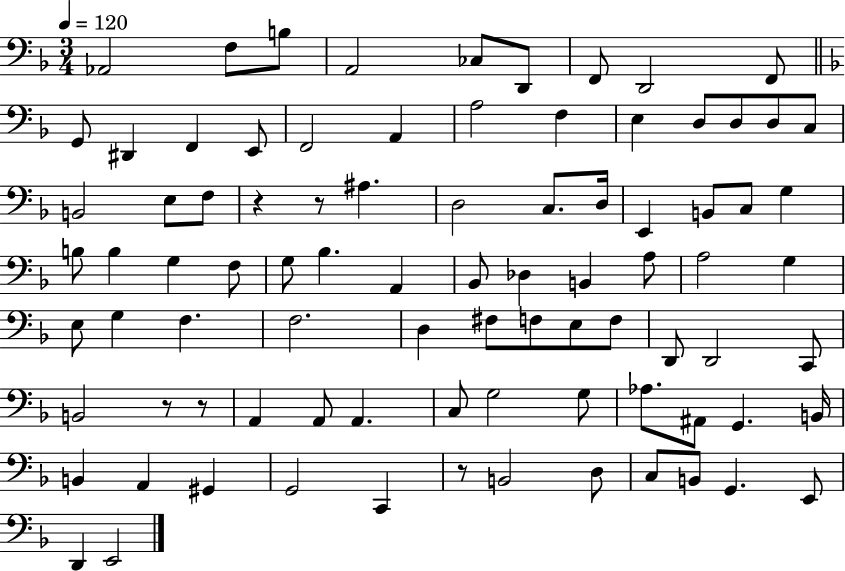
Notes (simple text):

Ab2/h F3/e B3/e A2/h Cb3/e D2/e F2/e D2/h F2/e G2/e D#2/q F2/q E2/e F2/h A2/q A3/h F3/q E3/q D3/e D3/e D3/e C3/e B2/h E3/e F3/e R/q R/e A#3/q. D3/h C3/e. D3/s E2/q B2/e C3/e G3/q B3/e B3/q G3/q F3/e G3/e Bb3/q. A2/q Bb2/e Db3/q B2/q A3/e A3/h G3/q E3/e G3/q F3/q. F3/h. D3/q F#3/e F3/e E3/e F3/e D2/e D2/h C2/e B2/h R/e R/e A2/q A2/e A2/q. C3/e G3/h G3/e Ab3/e. A#2/e G2/q. B2/s B2/q A2/q G#2/q G2/h C2/q R/e B2/h D3/e C3/e B2/e G2/q. E2/e D2/q E2/h